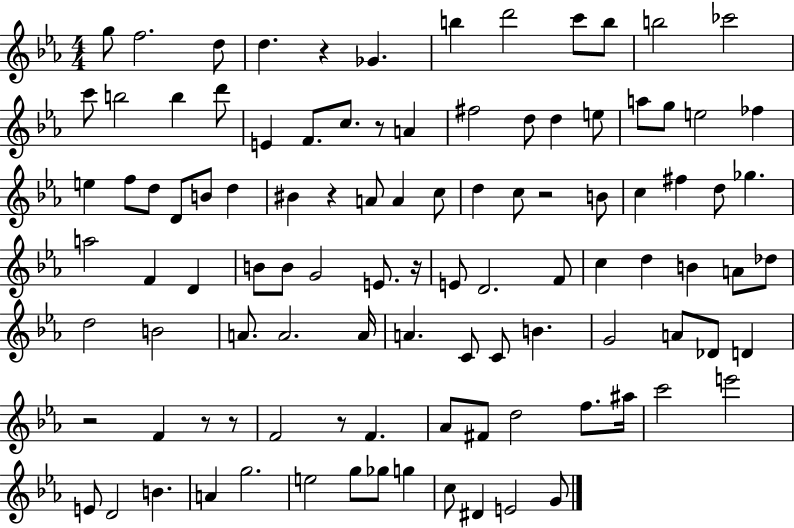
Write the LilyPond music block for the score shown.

{
  \clef treble
  \numericTimeSignature
  \time 4/4
  \key ees \major
  g''8 f''2. d''8 | d''4. r4 ges'4. | b''4 d'''2 c'''8 b''8 | b''2 ces'''2 | \break c'''8 b''2 b''4 d'''8 | e'4 f'8. c''8. r8 a'4 | fis''2 d''8 d''4 e''8 | a''8 g''8 e''2 fes''4 | \break e''4 f''8 d''8 d'8 b'8 d''4 | bis'4 r4 a'8 a'4 c''8 | d''4 c''8 r2 b'8 | c''4 fis''4 d''8 ges''4. | \break a''2 f'4 d'4 | b'8 b'8 g'2 e'8. r16 | e'8 d'2. f'8 | c''4 d''4 b'4 a'8 des''8 | \break d''2 b'2 | a'8. a'2. a'16 | a'4. c'8 c'8 b'4. | g'2 a'8 des'8 d'4 | \break r2 f'4 r8 r8 | f'2 r8 f'4. | aes'8 fis'8 d''2 f''8. ais''16 | c'''2 e'''2 | \break e'8 d'2 b'4. | a'4 g''2. | e''2 g''8 ges''8 g''4 | c''8 dis'4 e'2 g'8 | \break \bar "|."
}